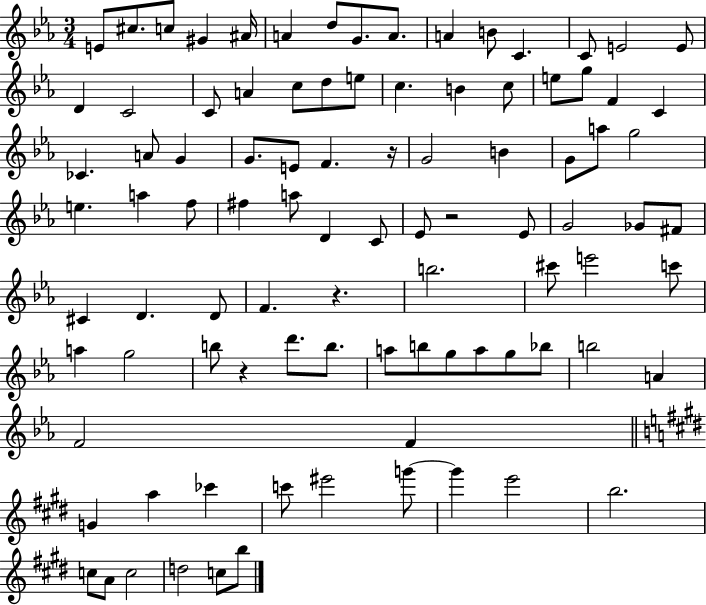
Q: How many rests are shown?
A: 4